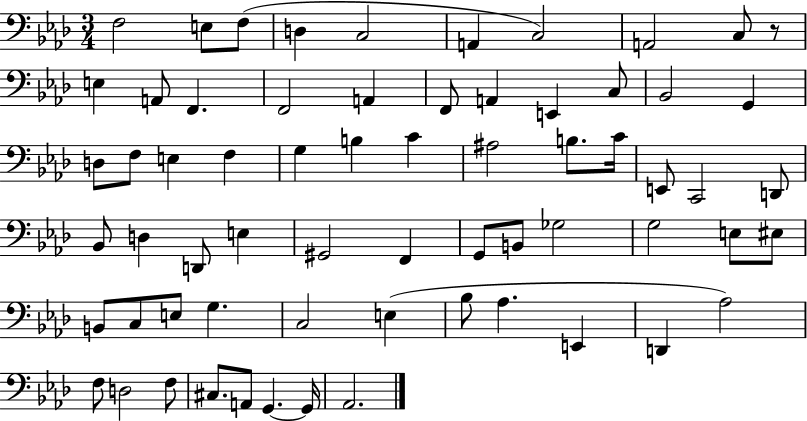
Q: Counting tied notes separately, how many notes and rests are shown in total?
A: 65